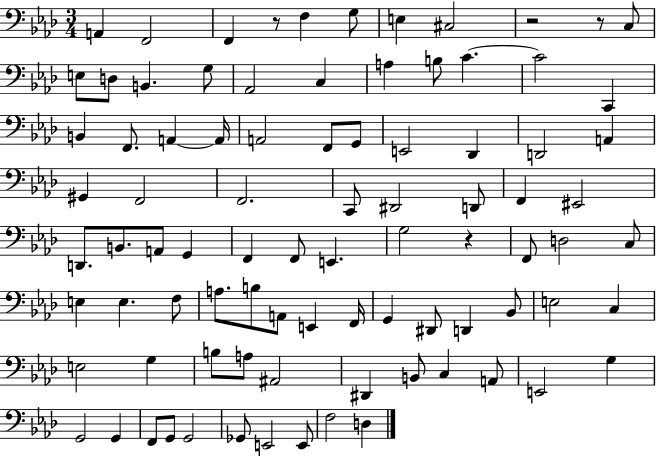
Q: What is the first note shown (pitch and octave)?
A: A2